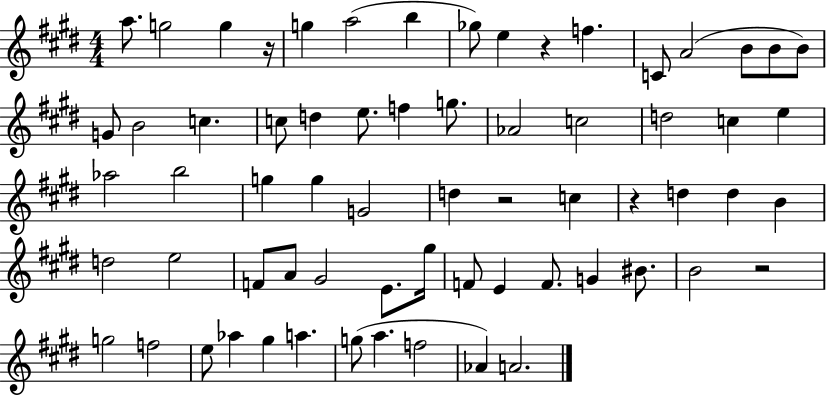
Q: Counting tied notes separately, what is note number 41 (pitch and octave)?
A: A4